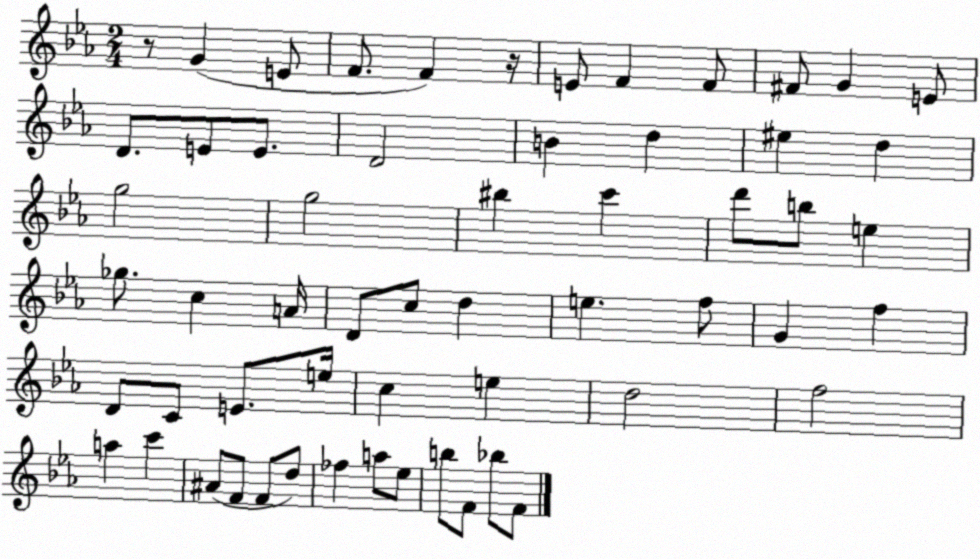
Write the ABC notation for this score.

X:1
T:
M:2/4
L:1/8
K:Eb
z (G2 =E | F3/2 F2) z/2 | =E F2 F | ^F G2 =E |
D3/2 =E =E3/2 | D4 | =B2 d2 | ^e2 d2 |
g4 | g4 | ^b2 c'2 | d' =b =e2 |
_g3/2 c2 =A/2 | D c d2 | =e3 f | G2 f2 |
D C =E3/2 =e/2 | c2 =e2 | d4 | f4 |
=a2 c'2 | (^A F F d) | _f2 =a e | =b F _b F |]